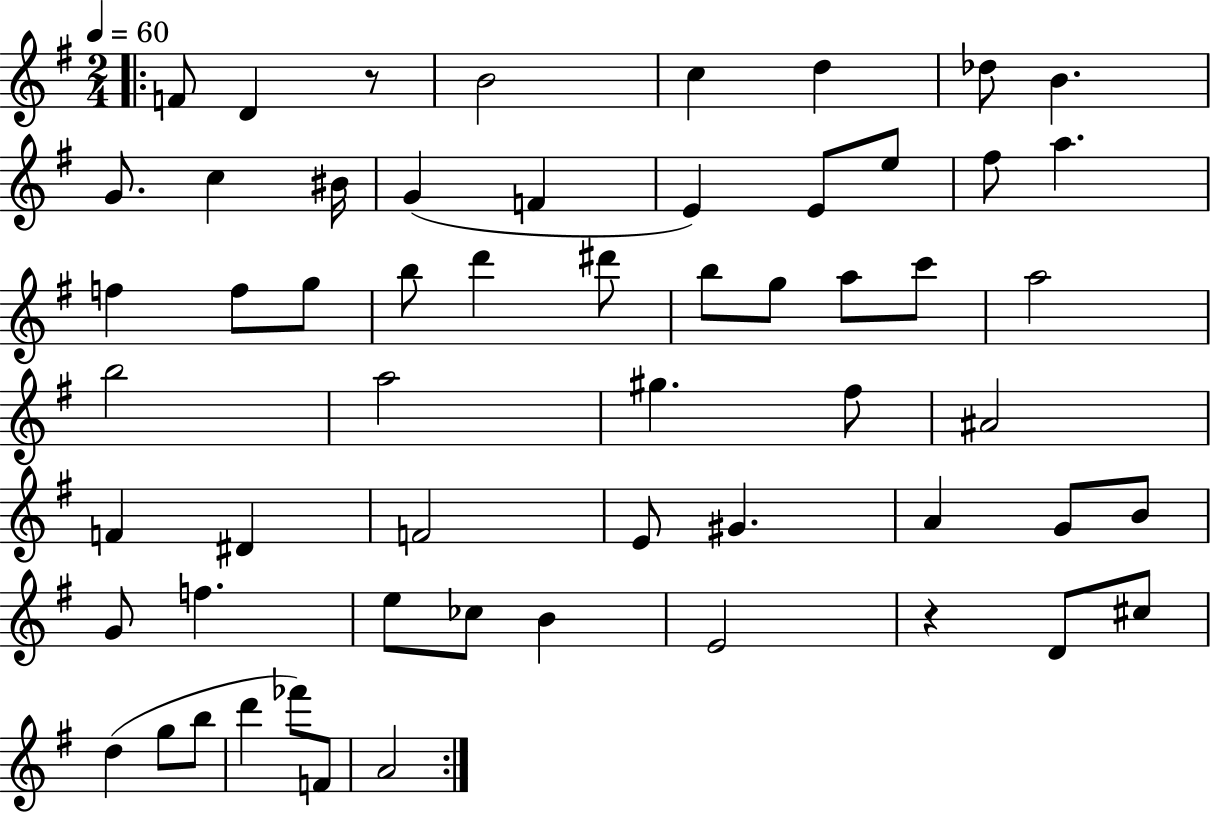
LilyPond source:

{
  \clef treble
  \numericTimeSignature
  \time 2/4
  \key g \major
  \tempo 4 = 60
  \repeat volta 2 { \bar ".|:" f'8 d'4 r8 | b'2 | c''4 d''4 | des''8 b'4. | \break g'8. c''4 bis'16 | g'4( f'4 | e'4) e'8 e''8 | fis''8 a''4. | \break f''4 f''8 g''8 | b''8 d'''4 dis'''8 | b''8 g''8 a''8 c'''8 | a''2 | \break b''2 | a''2 | gis''4. fis''8 | ais'2 | \break f'4 dis'4 | f'2 | e'8 gis'4. | a'4 g'8 b'8 | \break g'8 f''4. | e''8 ces''8 b'4 | e'2 | r4 d'8 cis''8 | \break d''4( g''8 b''8 | d'''4 fes'''8) f'8 | a'2 | }
}